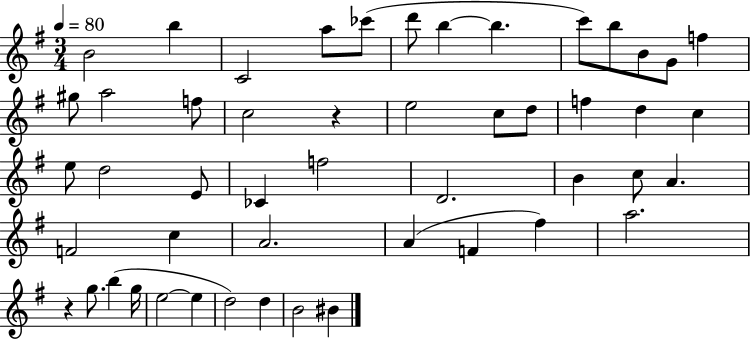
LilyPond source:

{
  \clef treble
  \numericTimeSignature
  \time 3/4
  \key g \major
  \tempo 4 = 80
  b'2 b''4 | c'2 a''8 ces'''8( | d'''8 b''4~ b''4. | c'''8) b''8 b'8 g'8 f''4 | \break gis''8 a''2 f''8 | c''2 r4 | e''2 c''8 d''8 | f''4 d''4 c''4 | \break e''8 d''2 e'8 | ces'4 f''2 | d'2. | b'4 c''8 a'4. | \break f'2 c''4 | a'2. | a'4( f'4 fis''4) | a''2. | \break r4 g''8. b''4( g''16 | e''2~ e''4 | d''2) d''4 | b'2 bis'4 | \break \bar "|."
}